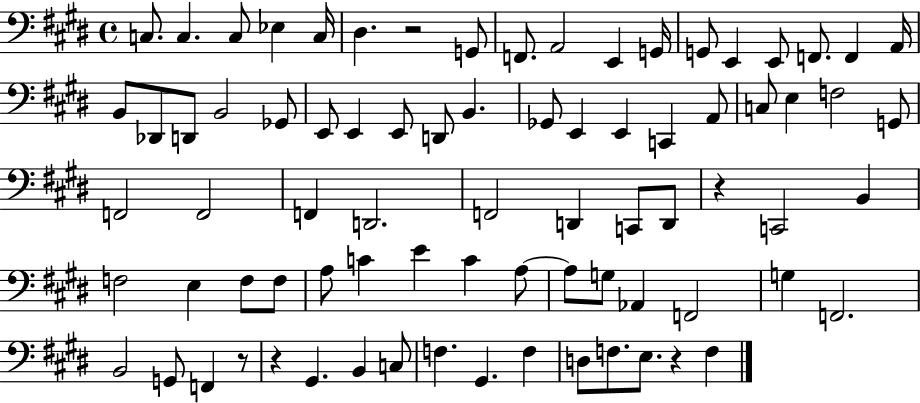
C3/e. C3/q. C3/e Eb3/q C3/s D#3/q. R/h G2/e F2/e. A2/h E2/q G2/s G2/e E2/q E2/e F2/e. F2/q A2/s B2/e Db2/e D2/e B2/h Gb2/e E2/e E2/q E2/e D2/e B2/q. Gb2/e E2/q E2/q C2/q A2/e C3/e E3/q F3/h G2/e F2/h F2/h F2/q D2/h. F2/h D2/q C2/e D2/e R/q C2/h B2/q F3/h E3/q F3/e F3/e A3/e C4/q E4/q C4/q A3/e A3/e G3/e Ab2/q F2/h G3/q F2/h. B2/h G2/e F2/q R/e R/q G#2/q. B2/q C3/e F3/q. G#2/q. F3/q D3/e F3/e. E3/e. R/q F3/q